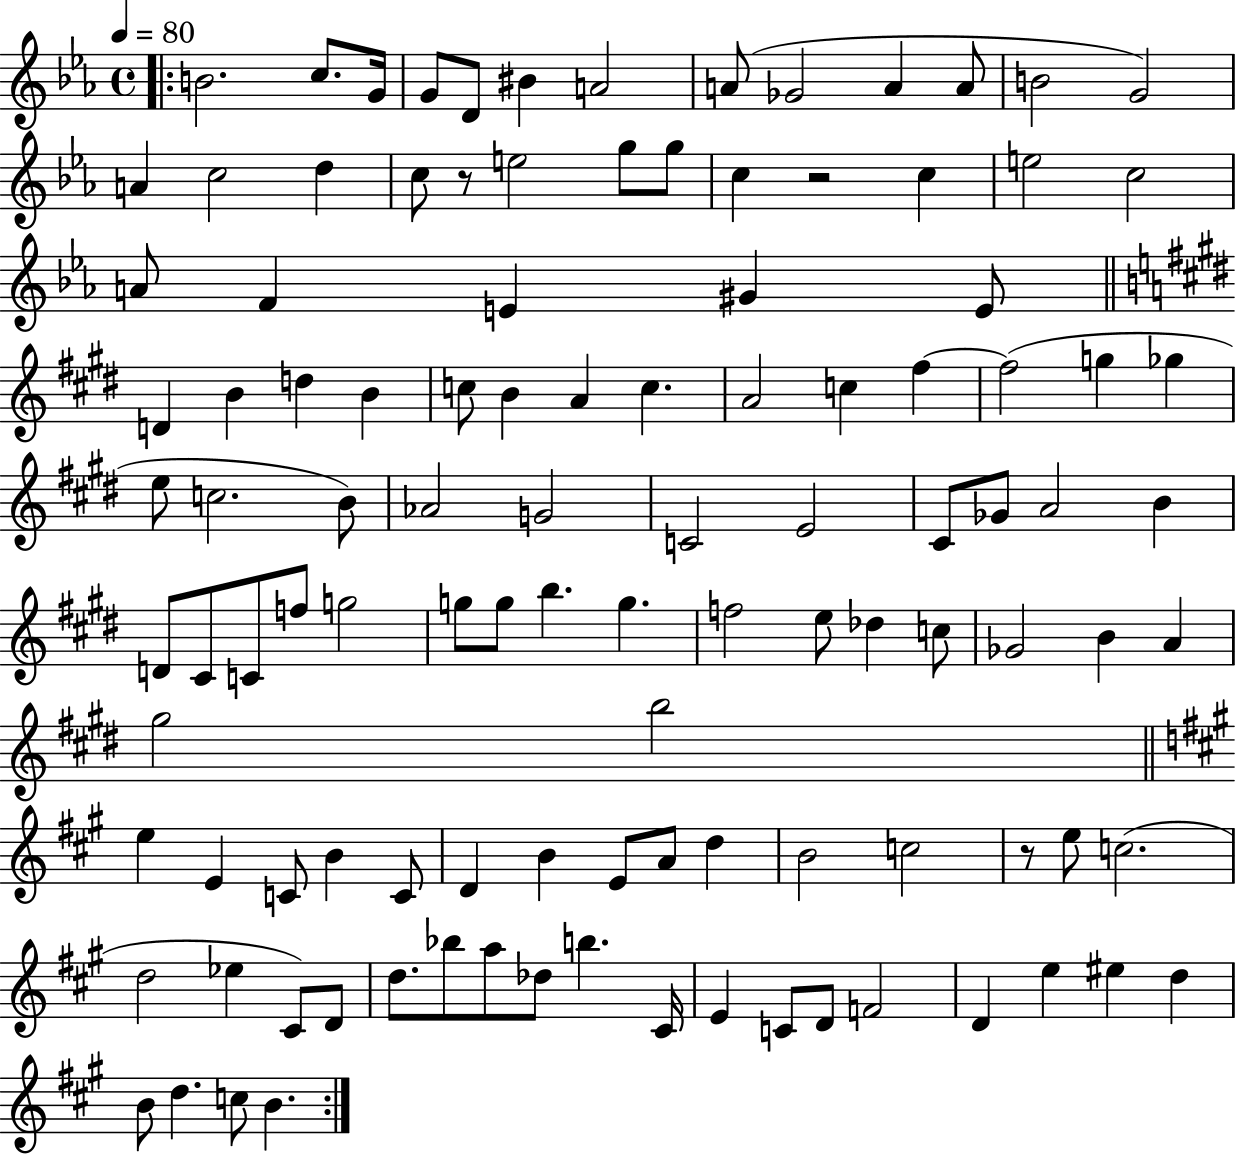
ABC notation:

X:1
T:
M:C
L:1/8
Q:1/4=80
K:Eb
|: =B6 c3/2 G/2 | G D ^B2 =A4 | (=A _G4 =A2 =A | =B4 G4) |
=A2 c4 d2 | c z =e4 g g | c2 z4 c2 | =e4 c4 |
=A F2 =E2 ^G2 =E ||
K:E
=D2 B2 =d2 B2 | =c B2 A2 =c3 | A4 =c2 f2- | (f4 =g2 _g2 |
e =c6 B) | _A4 =G4 | =C4 E4 | C _G A4 B2 |
=D C =C =f =g4 | =g =g b3 =g3 | =f4 e _d2 =c | _G4 B2 A2 |
g4 b4 ||
K:A
e2 E2 =C B2 =C | D2 B2 E A d2 | B4 =c4 | z e (=c6 |
d4 _e2 C) D | d3/2 _b a _d =b3 C/2 | E2 =C D =F4 | D2 e2 ^e2 d2 |
B d3 =c B3 :|